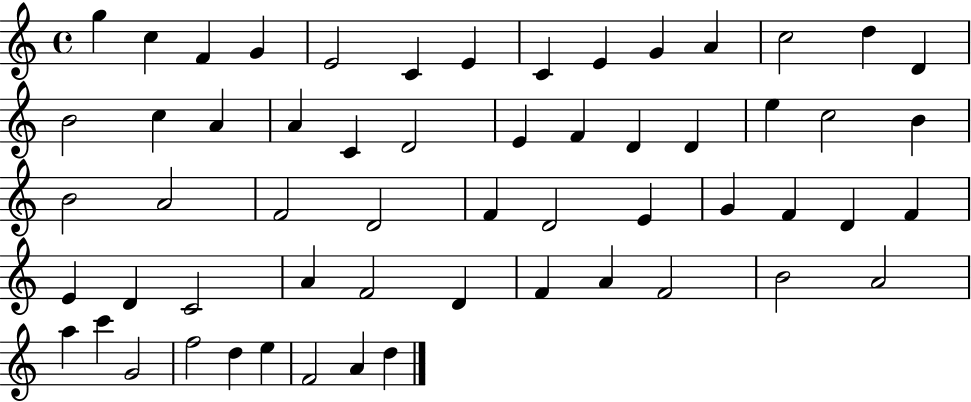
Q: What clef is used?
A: treble